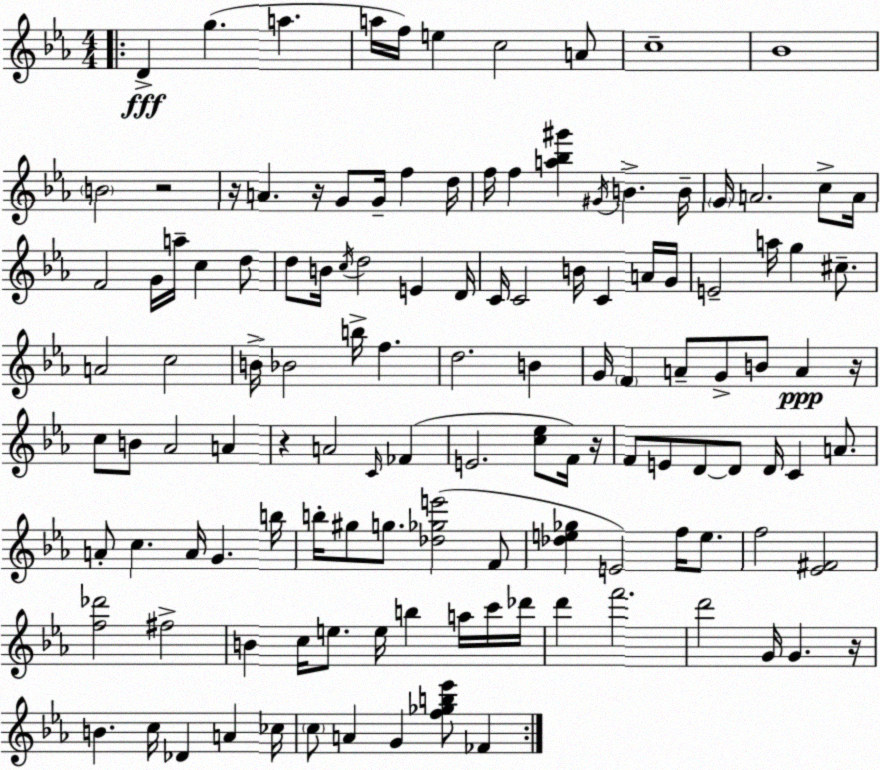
X:1
T:
M:4/4
L:1/8
K:Eb
|: !fff!!accent!D2 (g3 =a3 | =a/2 f/2) =e2 c4 =A | !tenuto!c8 | B8 |
=B4 z4 | z/2 =A3 z/2 G !tenuto!G/2 f2 d/2 | f/2 f2 [=ab^g']2 {/^G/2} !accent!=B3 !tenuto!=B/2 | G/2 =A6 !accent!c =A/2 |
F4 G/2 !tenuto!=a/2 c2 d | d =B/2 {/c/2} d4 =E2 D/2 | C/2 C4 =B/2 C2 =A/2 G/2 | !tenuto!=E4 =a/2 g2 !tenuto!^c3/2 |
=A4 c4 | !accent!=B/2 _B4 !accent!=b/2 f3 | d6 =B2 | G/2 F2 !tenuto!=A !accent!G =B !ppp!=A2 z/2 |
c =B A4 =A2 | z2 =A4 {C/2} (_F2 | =E6 [c_e] F/2) z/2 | F =E D- D D/2 C2 =A3/2 |
.=A c3 =A/2 G3 =b/2 | .=b/2 ^g =g3/2 ([_d_g=e']4 F | [_d=e_g]2 =E4) f/2 =e3/2 | f4 [E^F]4 |
[f_d']4 !accent!^f4 | =B2 c/2 =e3/2 =e/2 =b2 =a/2 c'/2 _d'/2 | d'2 f'6 | d'4 G/2 G3 z/2 |
=B3 c/2 _D2 =A2 _c/2 | c =A2 G2 [f_g=be'] _F2 :|